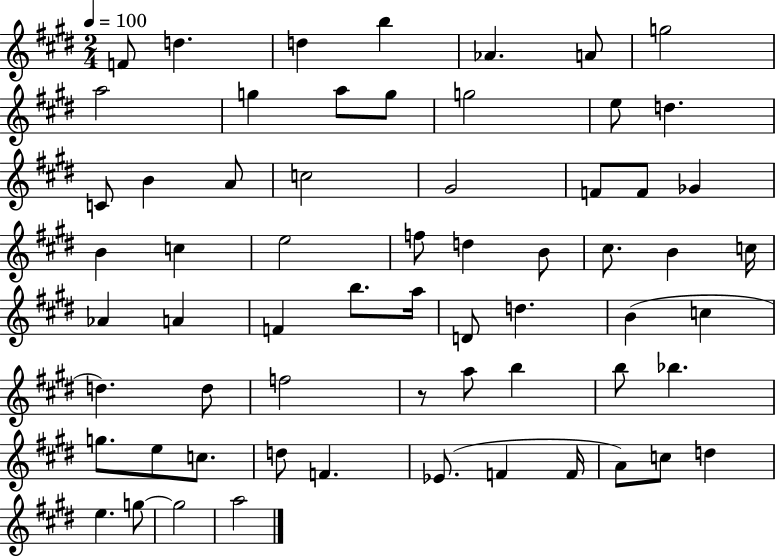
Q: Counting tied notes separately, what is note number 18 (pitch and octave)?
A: C5